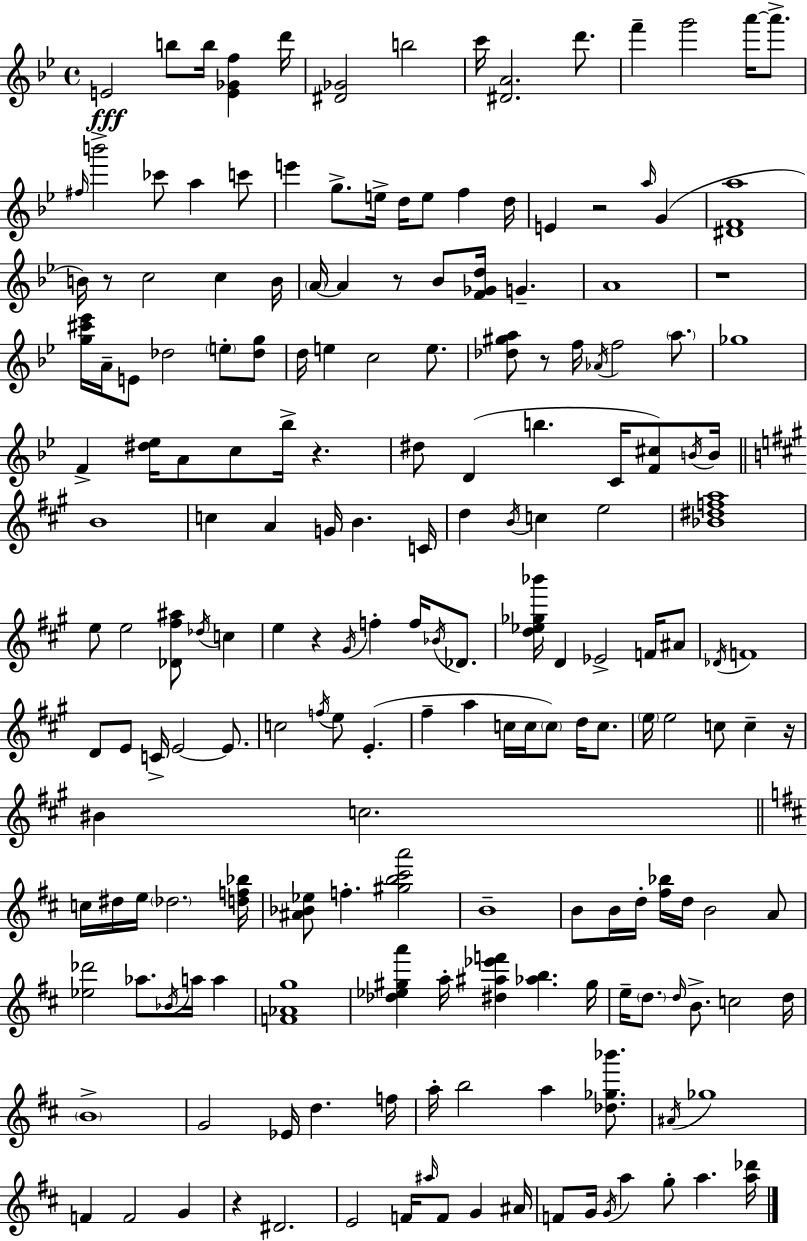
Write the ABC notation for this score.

X:1
T:
M:C
L:1/8
K:Gm
!fff!=E4 =b =b/2 [=E_Gf]2 d'/2 | [^D_G]4 =b4 | c'/2 [^DA]6 =d'3/2 | !tenuto!f'2 g'4 a'/2- !accent!a'3/2 |
{^f/2} !accent!=b'4 _c' a2 =c' | =e'2 !accent!g3/2 !accent!=e/2 d/2 =e f2 d/2 | =E2 z4 {a/2} (G2 | [^DFa]8 |
=B/2) z c4 c2 =B/2 | A/2- A2 z B [F_Gd]/2 !tenuto!=G3 | A8 | z8 |
[g^c'e']/2 !tenuto!A/2 =E _d4 .=e [_dg] | d/2 =e2 c4 =e3/2 | [_d^ga] z f/2 {/_A/2} f4 =a3/2 | _g8 |
!accent!F2 [^de]/2 A c !accent!b/2 z3 | ^d (=D2 =b3 C/2 [F^c]) {/=B/2} =B/2 ||
K:A
B8 | =c2 A2 =G/2 B3 =C/2 | d2 {/B/2} =c2 e4 | [_B^d=fa]8 |
e e4 [_Df^a] {/_d/2} =c2 | e2 z2 {/G/2} .=f2 =f/2 {/_B/2} _D3/2 | [d_e_g_b']/2 D2 !accent!_E4 =F/2 ^A | {/_D/2} =F8 |
D E !accent!=C/2 E4- E3/2 | =c4 {/=f/2} e (.E3 | !tenuto!f2 a2 =c/2 =c/2 =c) d/2 =c3/2 | e/2 e4 =c !tenuto!=c2 z/2 |
^B2 =c6 ||
K:D
=c/2 ^d/2 e/2 _d6 [=d=f_b]/2 | [^A_B_e] .=f3 [^g=bc'=a']4 | !tenuto!B8 | B B/2 .d/2 [f_b]/2 d/2 =B4 A |
[_e_d']4 _a3/2 {/_B/2} =a/2 =a2 | [=F_Ag]8 | [_d_e^ga']2 .a/2 [^d^a_e'=f']2 [_ab]3 ^g/2 | !tenuto!e/2 d3/2 {d/2} !accent!B3/2 =c4 d/2 |
!accent!B8 | G4 _E/2 d3 =f/2 | .a/2 b4 a2 [_d_g_b']3/2 | {/^A/2} _g8 |
=F2 =F4 G2 | z2 ^D6 | E4 =F/2 {^a/2} =F G2 ^A/2 | =F G/2 {/G/2} a2 .g a3 [a_d']/2 |]